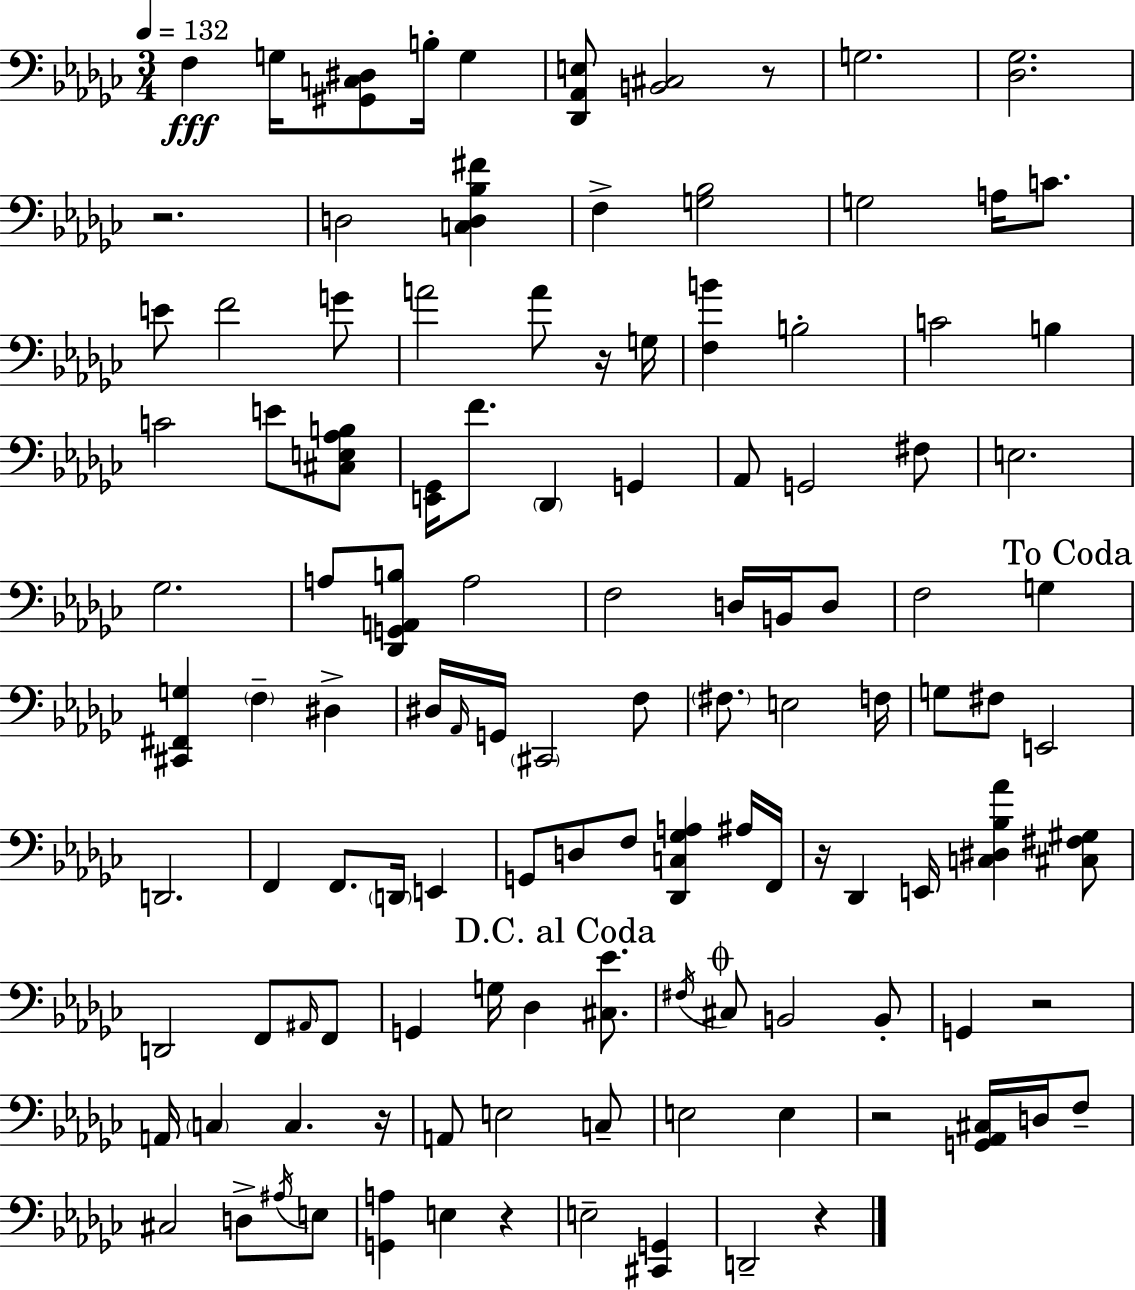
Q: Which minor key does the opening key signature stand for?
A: Eb minor